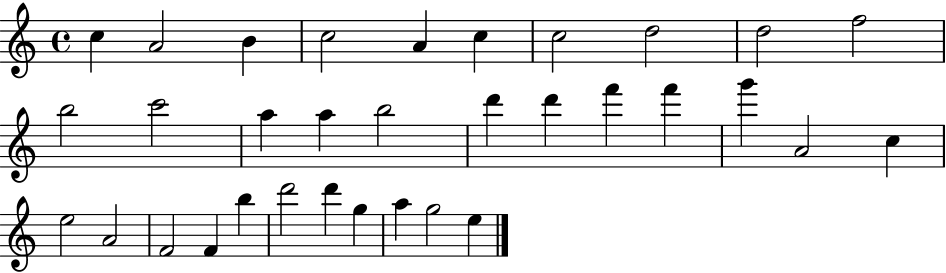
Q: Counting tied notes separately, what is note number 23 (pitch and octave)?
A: E5